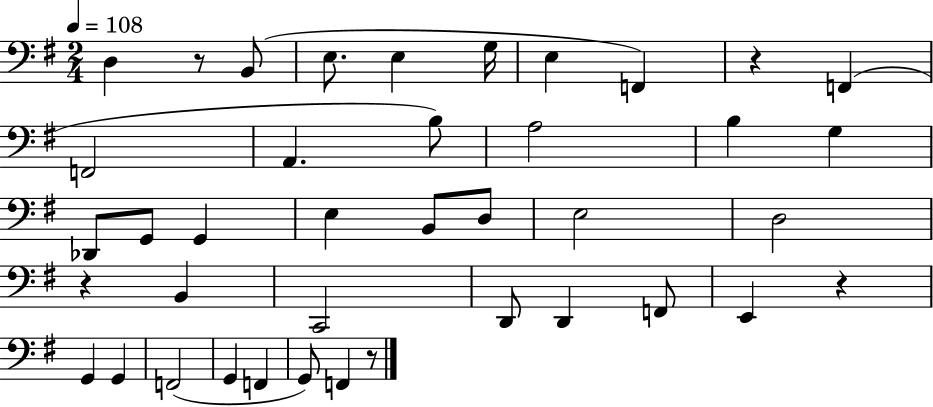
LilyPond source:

{
  \clef bass
  \numericTimeSignature
  \time 2/4
  \key g \major
  \tempo 4 = 108
  d4 r8 b,8( | e8. e4 g16 | e4 f,4) | r4 f,4( | \break f,2 | a,4. b8) | a2 | b4 g4 | \break des,8 g,8 g,4 | e4 b,8 d8 | e2 | d2 | \break r4 b,4 | c,2 | d,8 d,4 f,8 | e,4 r4 | \break g,4 g,4 | f,2( | g,4 f,4 | g,8) f,4 r8 | \break \bar "|."
}